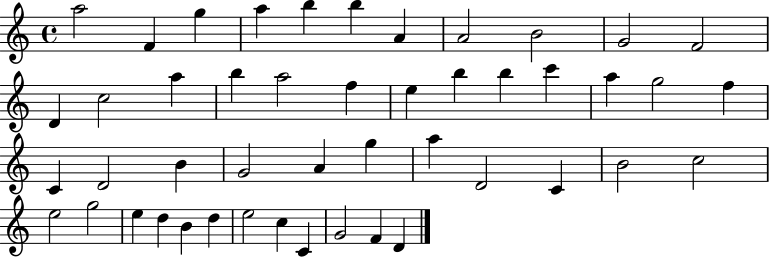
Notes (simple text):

A5/h F4/q G5/q A5/q B5/q B5/q A4/q A4/h B4/h G4/h F4/h D4/q C5/h A5/q B5/q A5/h F5/q E5/q B5/q B5/q C6/q A5/q G5/h F5/q C4/q D4/h B4/q G4/h A4/q G5/q A5/q D4/h C4/q B4/h C5/h E5/h G5/h E5/q D5/q B4/q D5/q E5/h C5/q C4/q G4/h F4/q D4/q